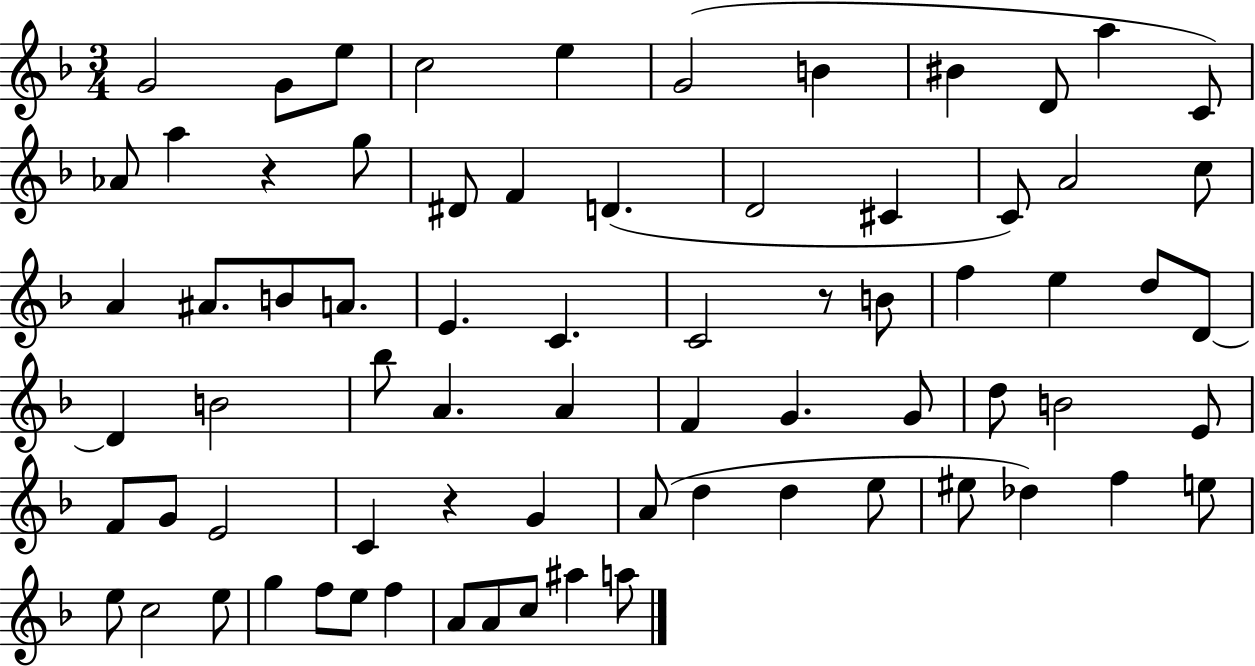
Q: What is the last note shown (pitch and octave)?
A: A5